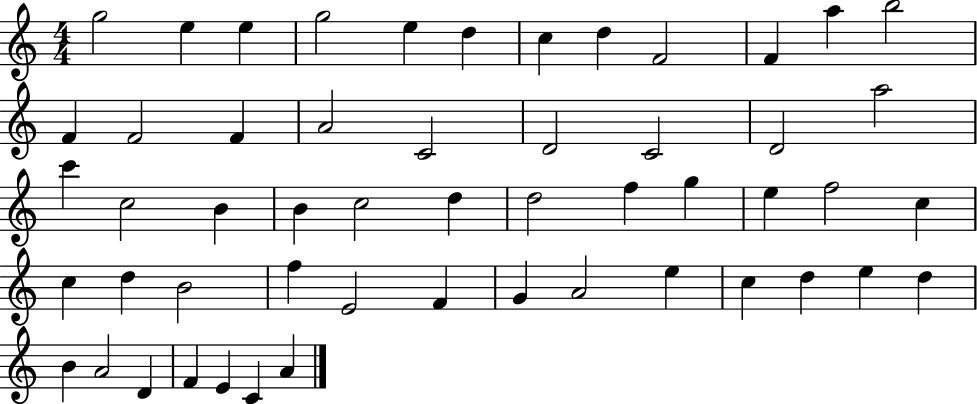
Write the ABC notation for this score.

X:1
T:
M:4/4
L:1/8
K:C
g4 e2 e2 | g4 e2 d2 | c2 d2 F4 | F2 a2 b4 |
F2 F4 F2 | A4 C4 | D4 C4 | D4 a4 |
c'2 c4 B2 | B2 c4 d2 | d4 f2 g2 | e2 f4 c2 |
c2 d2 B4 | f2 E4 F2 | G2 A4 e2 | c2 d2 e2 d2 |
B2 A4 D2 | F2 E2 C2 A2 |]